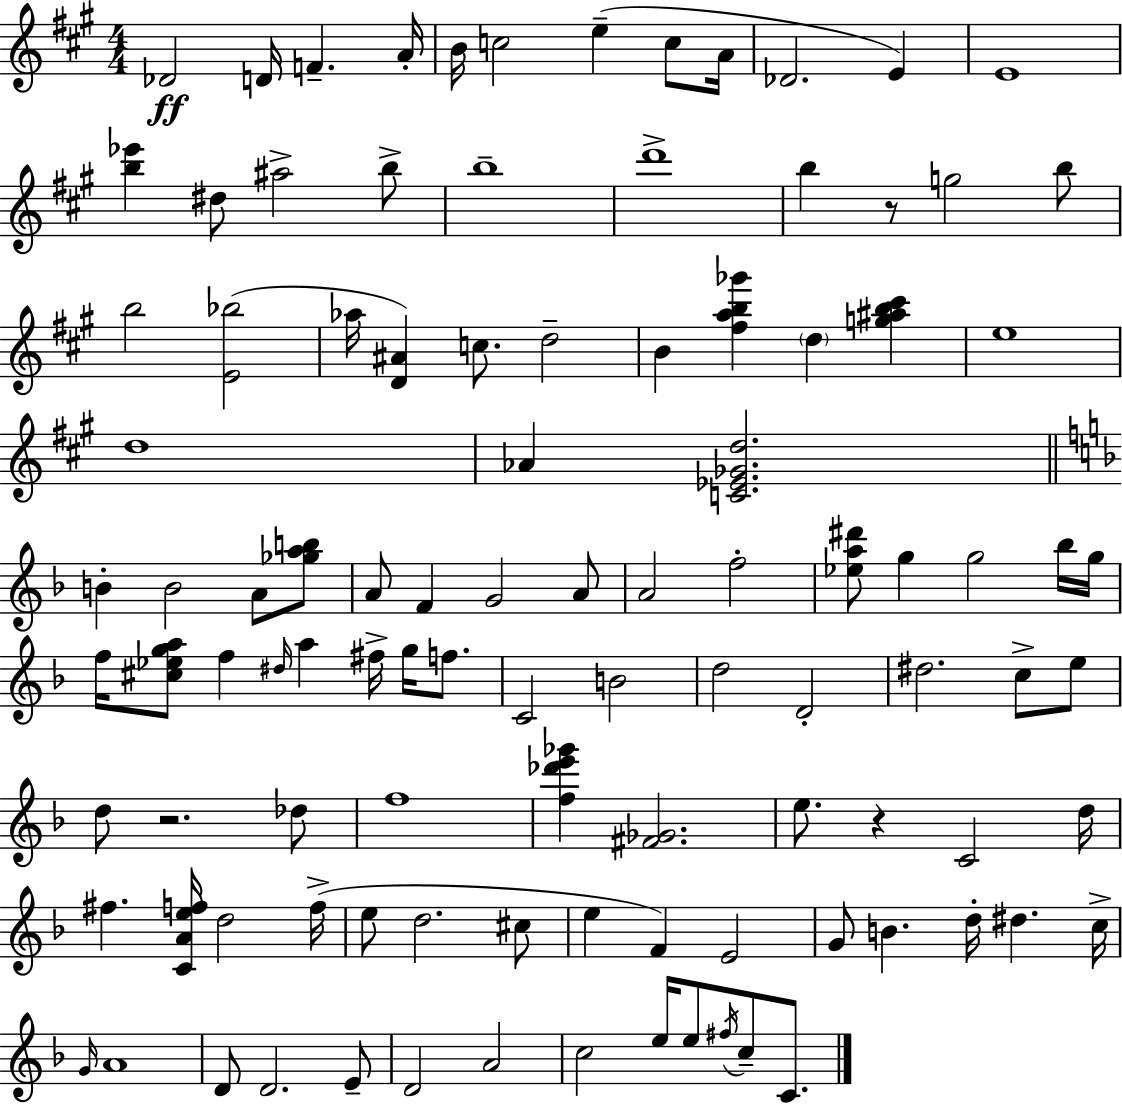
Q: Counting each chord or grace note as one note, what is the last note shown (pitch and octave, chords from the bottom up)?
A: C4